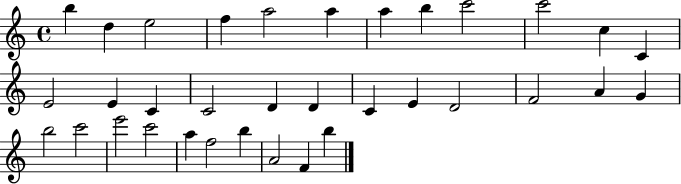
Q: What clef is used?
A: treble